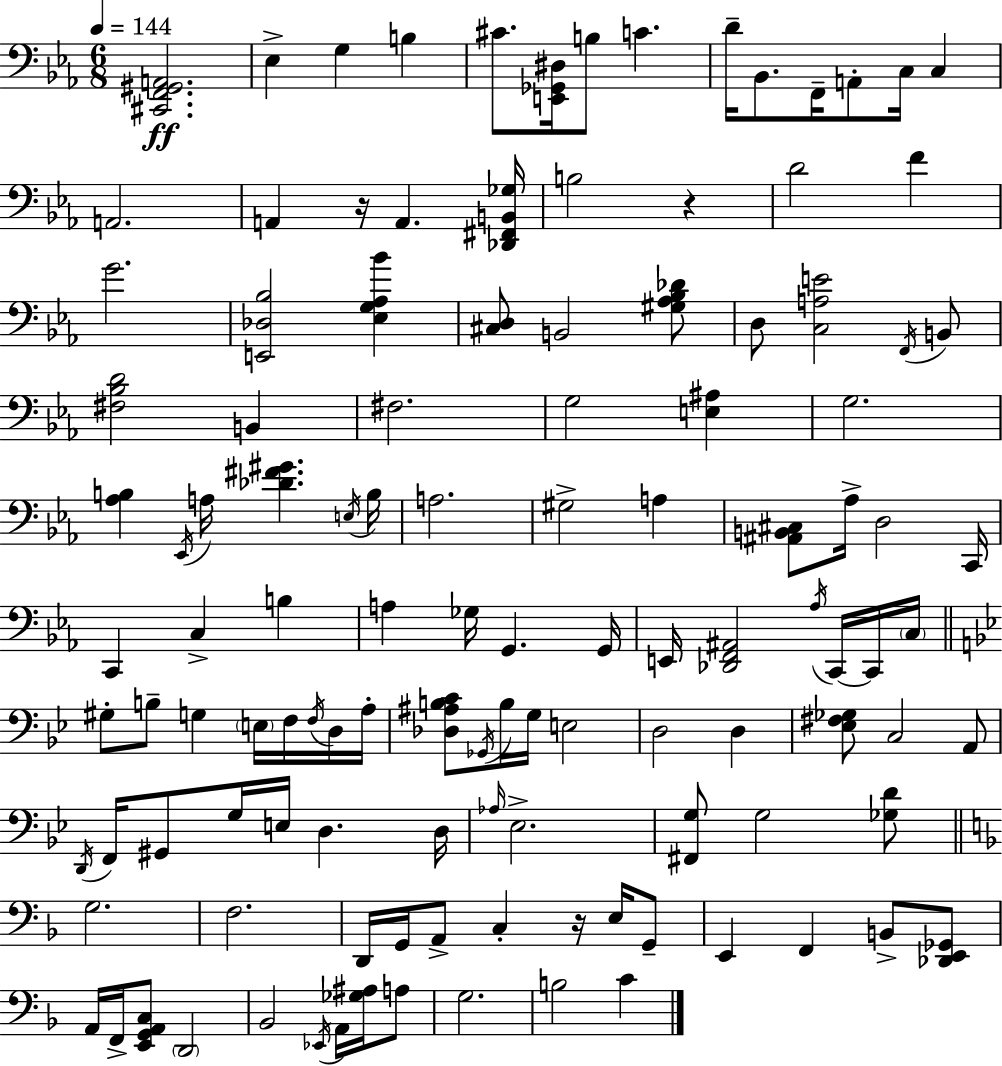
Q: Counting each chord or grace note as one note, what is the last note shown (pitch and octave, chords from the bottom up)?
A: C4